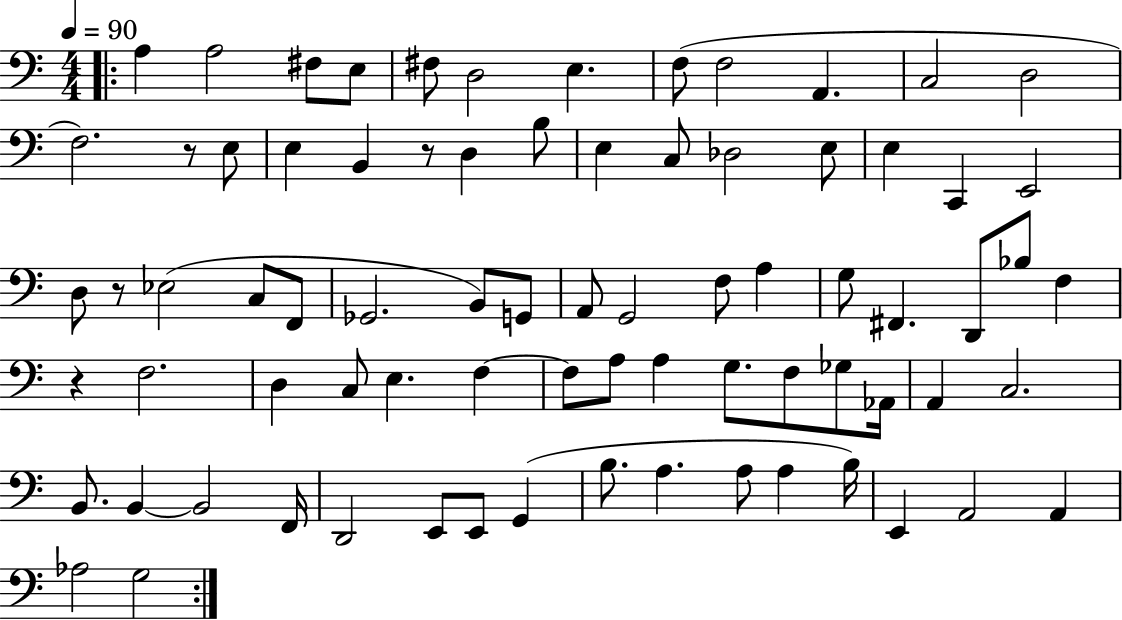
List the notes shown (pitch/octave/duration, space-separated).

A3/q A3/h F#3/e E3/e F#3/e D3/h E3/q. F3/e F3/h A2/q. C3/h D3/h F3/h. R/e E3/e E3/q B2/q R/e D3/q B3/e E3/q C3/e Db3/h E3/e E3/q C2/q E2/h D3/e R/e Eb3/h C3/e F2/e Gb2/h. B2/e G2/e A2/e G2/h F3/e A3/q G3/e F#2/q. D2/e Bb3/e F3/q R/q F3/h. D3/q C3/e E3/q. F3/q F3/e A3/e A3/q G3/e. F3/e Gb3/e Ab2/s A2/q C3/h. B2/e. B2/q B2/h F2/s D2/h E2/e E2/e G2/q B3/e. A3/q. A3/e A3/q B3/s E2/q A2/h A2/q Ab3/h G3/h